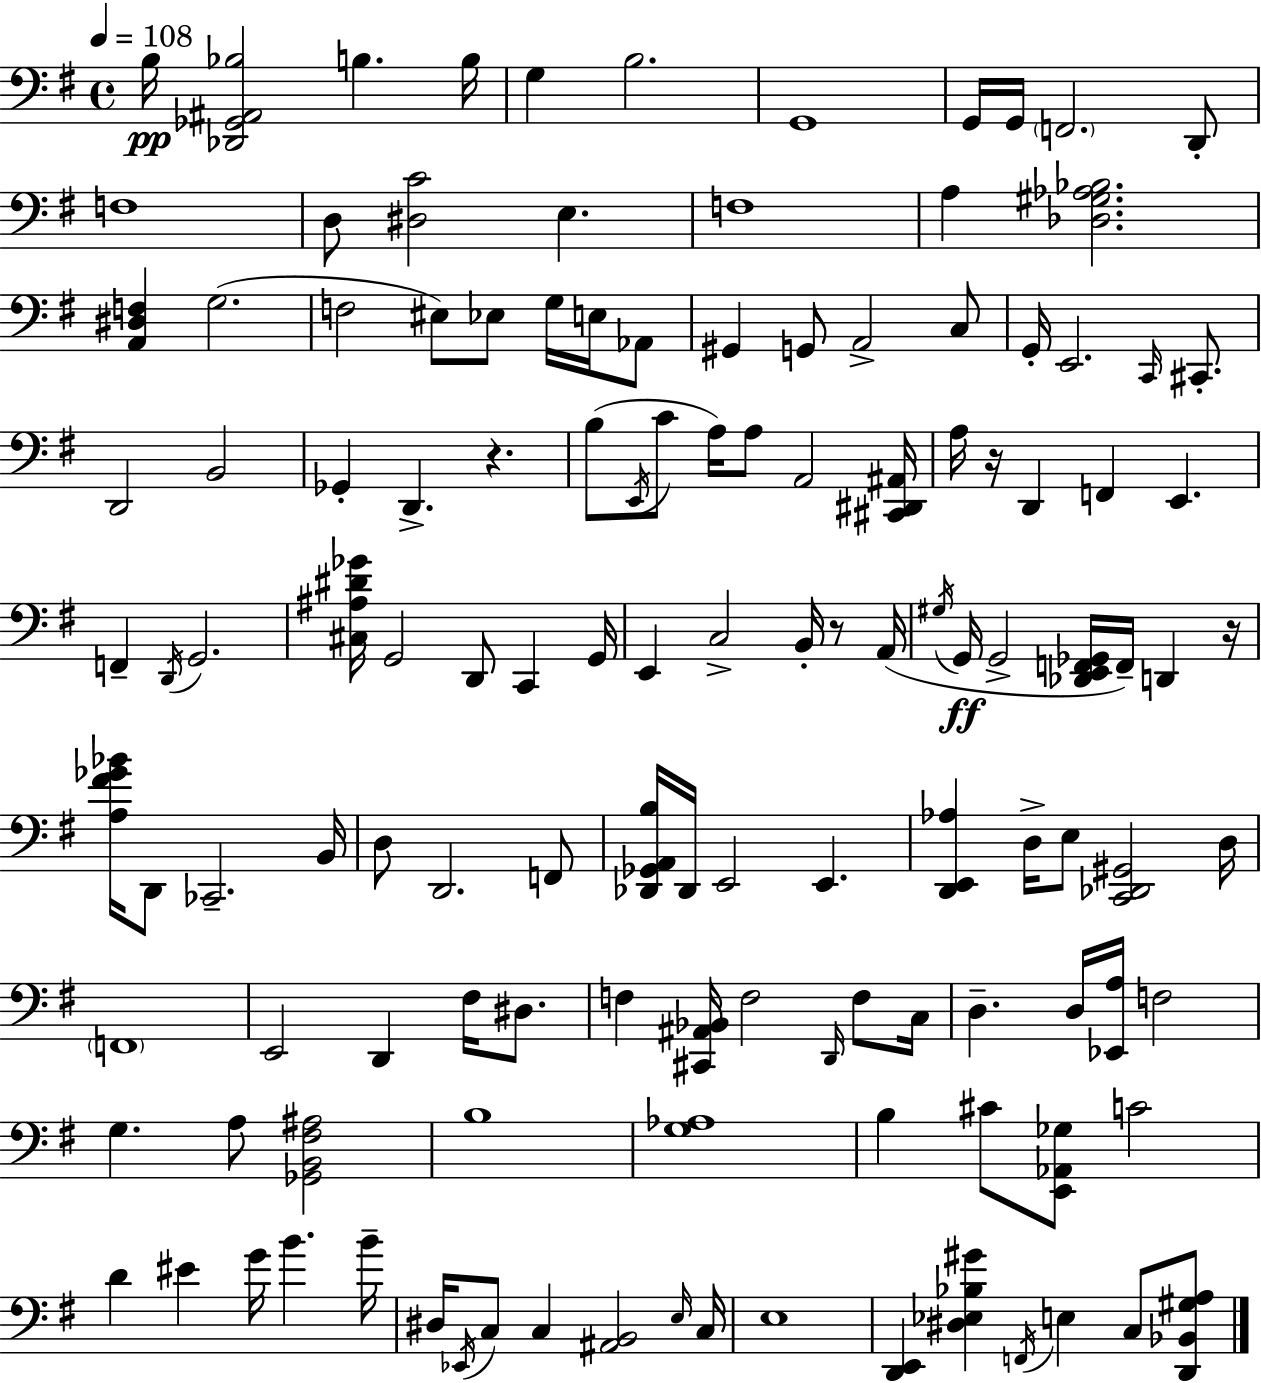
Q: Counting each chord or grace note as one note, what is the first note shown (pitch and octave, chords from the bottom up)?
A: B3